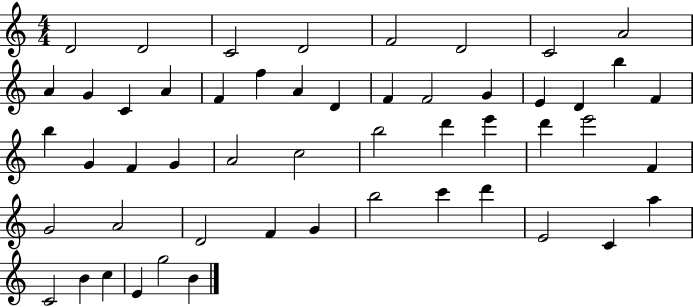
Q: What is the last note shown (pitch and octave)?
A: B4